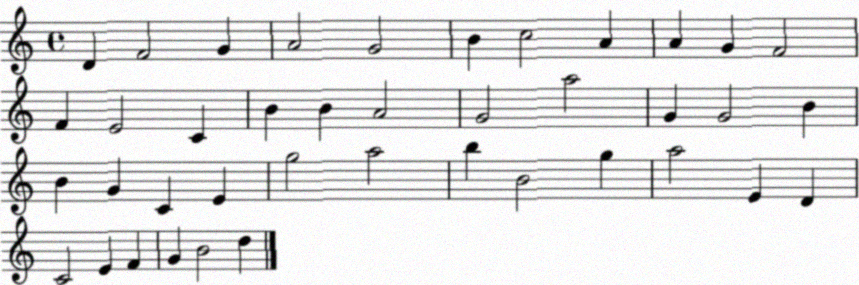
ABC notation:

X:1
T:
M:C
L:1/8
K:C
D2 F4 G2 | A4 G4 | B2 c4 A2 | A2 G2 F4 |
F2 E4 C2 | B2 B2 A4 | G4 a4 | G2 G4 B2 |
B2 G2 C2 E2 | g4 a4 | b2 B4 g2 | a4 E2 D2 |
C4 E2 F2 | G2 B4 d2 |]